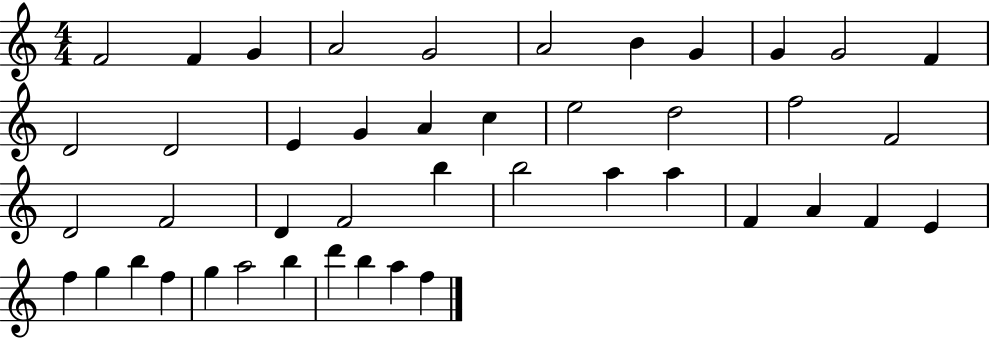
F4/h F4/q G4/q A4/h G4/h A4/h B4/q G4/q G4/q G4/h F4/q D4/h D4/h E4/q G4/q A4/q C5/q E5/h D5/h F5/h F4/h D4/h F4/h D4/q F4/h B5/q B5/h A5/q A5/q F4/q A4/q F4/q E4/q F5/q G5/q B5/q F5/q G5/q A5/h B5/q D6/q B5/q A5/q F5/q